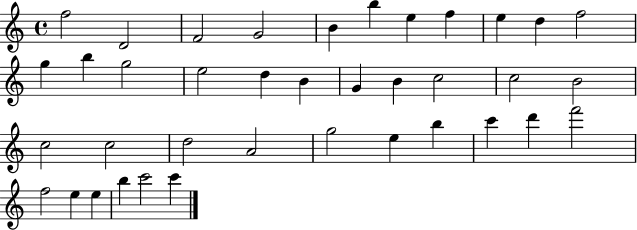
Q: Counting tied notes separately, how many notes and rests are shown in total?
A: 38